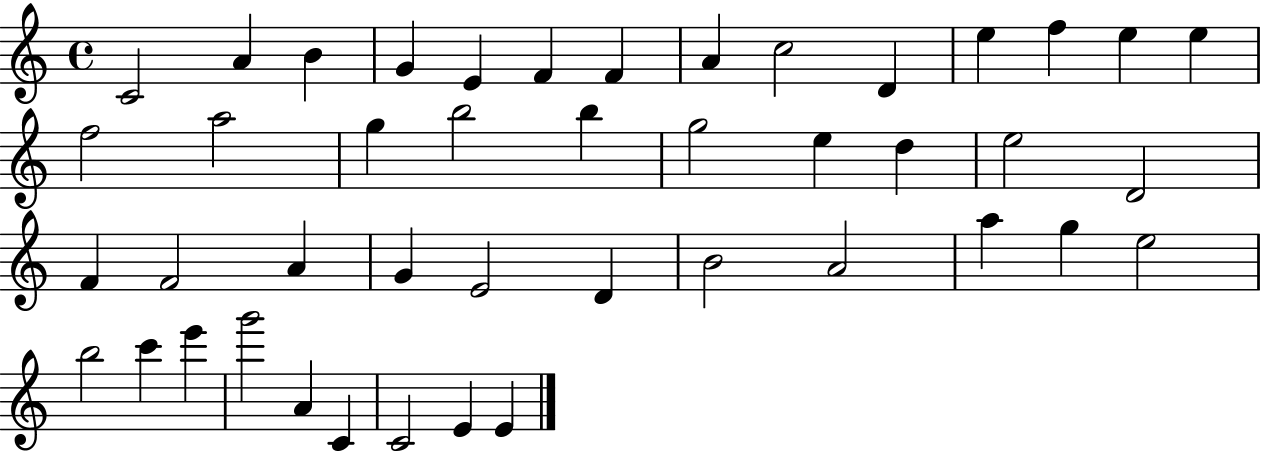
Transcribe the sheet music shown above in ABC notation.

X:1
T:
M:C
L:1/8
K:C
C4 A2 B2 | G2 E2 F2 F2 | A2 c4 D2 | e2 f2 e2 e2 |
f4 a4 | g2 b4 b2 | g4 e2 d2 | e4 D4 |
F2 F4 A2 | G2 E4 D2 | B4 A4 | a2 g2 e4 |
b4 c'2 e'2 | g'4 A2 C2 | C4 E2 E2 |]